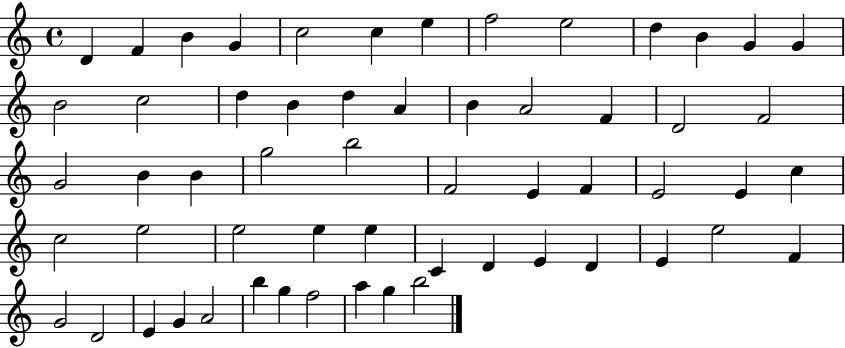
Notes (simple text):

D4/q F4/q B4/q G4/q C5/h C5/q E5/q F5/h E5/h D5/q B4/q G4/q G4/q B4/h C5/h D5/q B4/q D5/q A4/q B4/q A4/h F4/q D4/h F4/h G4/h B4/q B4/q G5/h B5/h F4/h E4/q F4/q E4/h E4/q C5/q C5/h E5/h E5/h E5/q E5/q C4/q D4/q E4/q D4/q E4/q E5/h F4/q G4/h D4/h E4/q G4/q A4/h B5/q G5/q F5/h A5/q G5/q B5/h